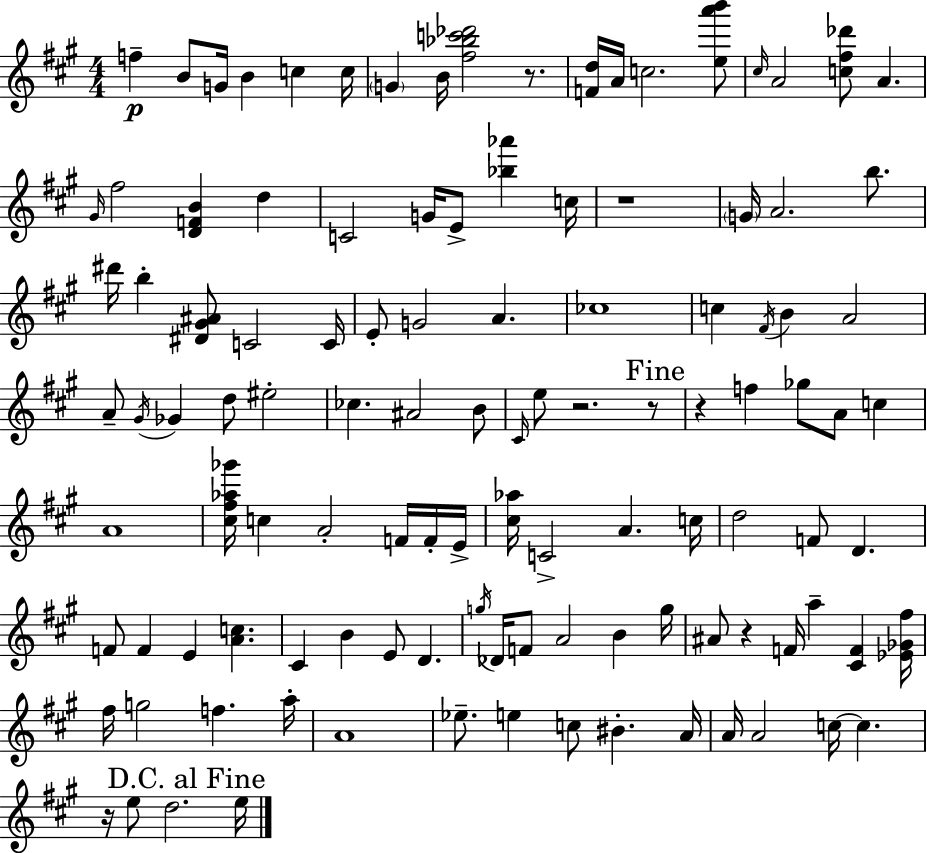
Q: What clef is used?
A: treble